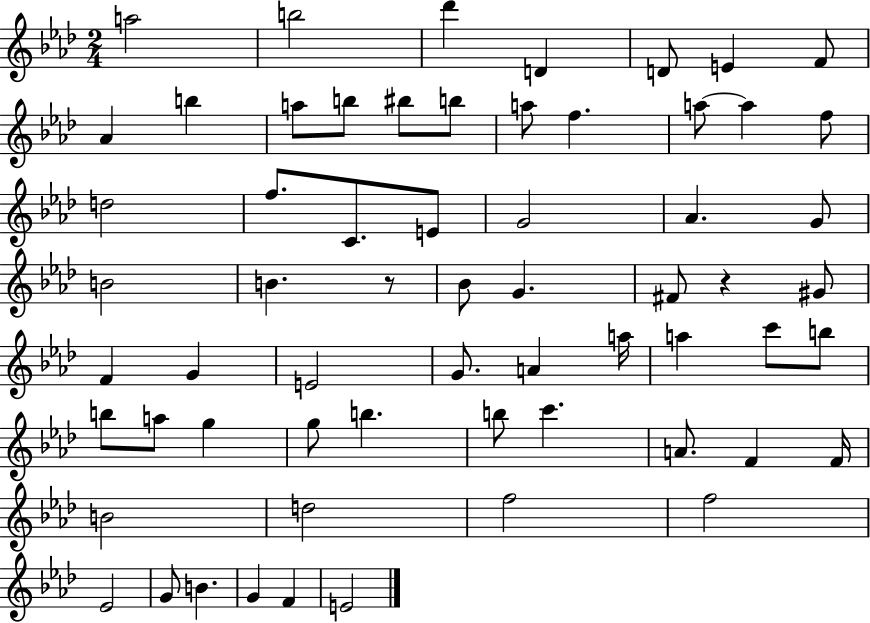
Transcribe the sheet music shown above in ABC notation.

X:1
T:
M:2/4
L:1/8
K:Ab
=a4 | =b4 | d'2 =D2 | =D =E2 F |
A2 =b2 | =a =b ^b =b | =a f3 | =a- =a2 f |
=d4 | f3/2 C3/2 =E | G4 | A3 G |
=B4 | =B3 z | B G3 | ^F z2 ^G |
F2 G2 | =E4 | G3/2 =A2 =a/2 | =a2 c' =b |
=b =a g2 | g =b3 | =b c'3 | =A3/2 F2 F/2 |
=B4 | =d4 | f4 | f4 |
E4 | G =B3 | G2 F2 | =E4 |]